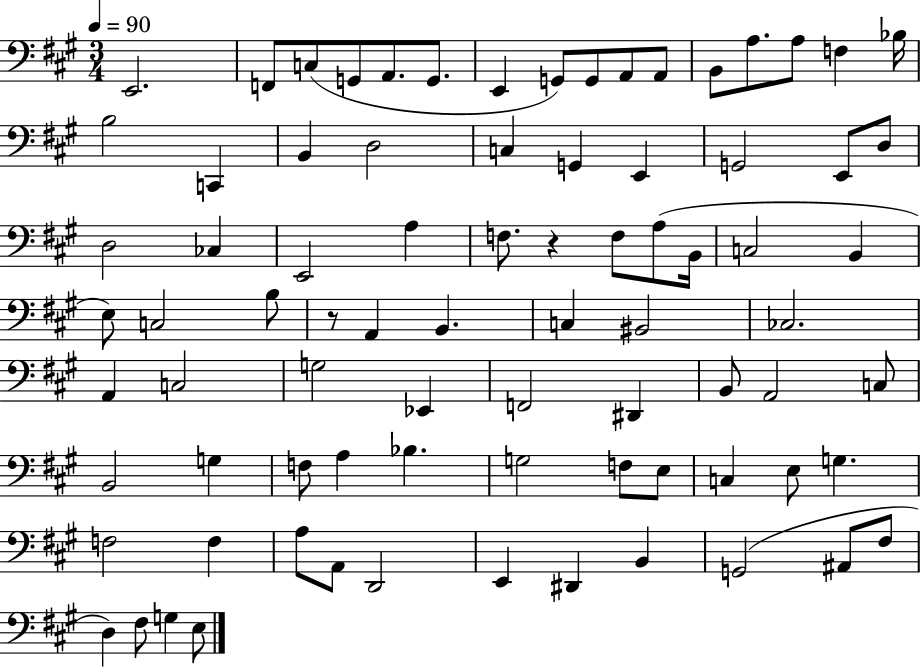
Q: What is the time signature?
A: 3/4